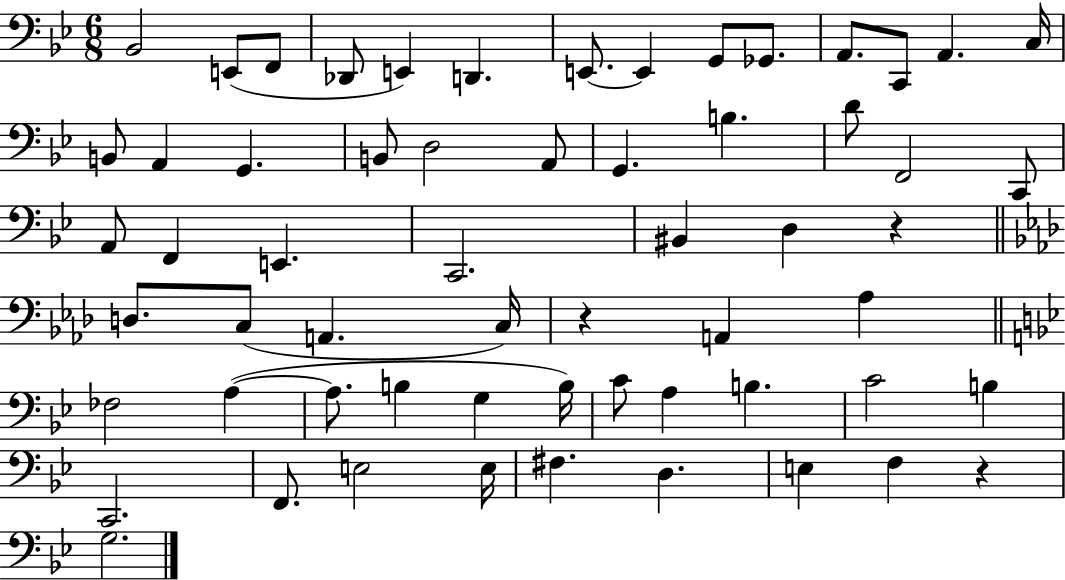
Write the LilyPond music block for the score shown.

{
  \clef bass
  \numericTimeSignature
  \time 6/8
  \key bes \major
  bes,2 e,8( f,8 | des,8 e,4) d,4. | e,8.~ e,4 g,8 ges,8. | a,8. c,8 a,4. c16 | \break b,8 a,4 g,4. | b,8 d2 a,8 | g,4. b4. | d'8 f,2 c,8 | \break a,8 f,4 e,4. | c,2. | bis,4 d4 r4 | \bar "||" \break \key f \minor d8. c8( a,4. c16) | r4 a,4 aes4 | \bar "||" \break \key bes \major fes2 a4~( | a8. b4 g4 b16) | c'8 a4 b4. | c'2 b4 | \break c,2. | f,8. e2 e16 | fis4. d4. | e4 f4 r4 | \break g2. | \bar "|."
}